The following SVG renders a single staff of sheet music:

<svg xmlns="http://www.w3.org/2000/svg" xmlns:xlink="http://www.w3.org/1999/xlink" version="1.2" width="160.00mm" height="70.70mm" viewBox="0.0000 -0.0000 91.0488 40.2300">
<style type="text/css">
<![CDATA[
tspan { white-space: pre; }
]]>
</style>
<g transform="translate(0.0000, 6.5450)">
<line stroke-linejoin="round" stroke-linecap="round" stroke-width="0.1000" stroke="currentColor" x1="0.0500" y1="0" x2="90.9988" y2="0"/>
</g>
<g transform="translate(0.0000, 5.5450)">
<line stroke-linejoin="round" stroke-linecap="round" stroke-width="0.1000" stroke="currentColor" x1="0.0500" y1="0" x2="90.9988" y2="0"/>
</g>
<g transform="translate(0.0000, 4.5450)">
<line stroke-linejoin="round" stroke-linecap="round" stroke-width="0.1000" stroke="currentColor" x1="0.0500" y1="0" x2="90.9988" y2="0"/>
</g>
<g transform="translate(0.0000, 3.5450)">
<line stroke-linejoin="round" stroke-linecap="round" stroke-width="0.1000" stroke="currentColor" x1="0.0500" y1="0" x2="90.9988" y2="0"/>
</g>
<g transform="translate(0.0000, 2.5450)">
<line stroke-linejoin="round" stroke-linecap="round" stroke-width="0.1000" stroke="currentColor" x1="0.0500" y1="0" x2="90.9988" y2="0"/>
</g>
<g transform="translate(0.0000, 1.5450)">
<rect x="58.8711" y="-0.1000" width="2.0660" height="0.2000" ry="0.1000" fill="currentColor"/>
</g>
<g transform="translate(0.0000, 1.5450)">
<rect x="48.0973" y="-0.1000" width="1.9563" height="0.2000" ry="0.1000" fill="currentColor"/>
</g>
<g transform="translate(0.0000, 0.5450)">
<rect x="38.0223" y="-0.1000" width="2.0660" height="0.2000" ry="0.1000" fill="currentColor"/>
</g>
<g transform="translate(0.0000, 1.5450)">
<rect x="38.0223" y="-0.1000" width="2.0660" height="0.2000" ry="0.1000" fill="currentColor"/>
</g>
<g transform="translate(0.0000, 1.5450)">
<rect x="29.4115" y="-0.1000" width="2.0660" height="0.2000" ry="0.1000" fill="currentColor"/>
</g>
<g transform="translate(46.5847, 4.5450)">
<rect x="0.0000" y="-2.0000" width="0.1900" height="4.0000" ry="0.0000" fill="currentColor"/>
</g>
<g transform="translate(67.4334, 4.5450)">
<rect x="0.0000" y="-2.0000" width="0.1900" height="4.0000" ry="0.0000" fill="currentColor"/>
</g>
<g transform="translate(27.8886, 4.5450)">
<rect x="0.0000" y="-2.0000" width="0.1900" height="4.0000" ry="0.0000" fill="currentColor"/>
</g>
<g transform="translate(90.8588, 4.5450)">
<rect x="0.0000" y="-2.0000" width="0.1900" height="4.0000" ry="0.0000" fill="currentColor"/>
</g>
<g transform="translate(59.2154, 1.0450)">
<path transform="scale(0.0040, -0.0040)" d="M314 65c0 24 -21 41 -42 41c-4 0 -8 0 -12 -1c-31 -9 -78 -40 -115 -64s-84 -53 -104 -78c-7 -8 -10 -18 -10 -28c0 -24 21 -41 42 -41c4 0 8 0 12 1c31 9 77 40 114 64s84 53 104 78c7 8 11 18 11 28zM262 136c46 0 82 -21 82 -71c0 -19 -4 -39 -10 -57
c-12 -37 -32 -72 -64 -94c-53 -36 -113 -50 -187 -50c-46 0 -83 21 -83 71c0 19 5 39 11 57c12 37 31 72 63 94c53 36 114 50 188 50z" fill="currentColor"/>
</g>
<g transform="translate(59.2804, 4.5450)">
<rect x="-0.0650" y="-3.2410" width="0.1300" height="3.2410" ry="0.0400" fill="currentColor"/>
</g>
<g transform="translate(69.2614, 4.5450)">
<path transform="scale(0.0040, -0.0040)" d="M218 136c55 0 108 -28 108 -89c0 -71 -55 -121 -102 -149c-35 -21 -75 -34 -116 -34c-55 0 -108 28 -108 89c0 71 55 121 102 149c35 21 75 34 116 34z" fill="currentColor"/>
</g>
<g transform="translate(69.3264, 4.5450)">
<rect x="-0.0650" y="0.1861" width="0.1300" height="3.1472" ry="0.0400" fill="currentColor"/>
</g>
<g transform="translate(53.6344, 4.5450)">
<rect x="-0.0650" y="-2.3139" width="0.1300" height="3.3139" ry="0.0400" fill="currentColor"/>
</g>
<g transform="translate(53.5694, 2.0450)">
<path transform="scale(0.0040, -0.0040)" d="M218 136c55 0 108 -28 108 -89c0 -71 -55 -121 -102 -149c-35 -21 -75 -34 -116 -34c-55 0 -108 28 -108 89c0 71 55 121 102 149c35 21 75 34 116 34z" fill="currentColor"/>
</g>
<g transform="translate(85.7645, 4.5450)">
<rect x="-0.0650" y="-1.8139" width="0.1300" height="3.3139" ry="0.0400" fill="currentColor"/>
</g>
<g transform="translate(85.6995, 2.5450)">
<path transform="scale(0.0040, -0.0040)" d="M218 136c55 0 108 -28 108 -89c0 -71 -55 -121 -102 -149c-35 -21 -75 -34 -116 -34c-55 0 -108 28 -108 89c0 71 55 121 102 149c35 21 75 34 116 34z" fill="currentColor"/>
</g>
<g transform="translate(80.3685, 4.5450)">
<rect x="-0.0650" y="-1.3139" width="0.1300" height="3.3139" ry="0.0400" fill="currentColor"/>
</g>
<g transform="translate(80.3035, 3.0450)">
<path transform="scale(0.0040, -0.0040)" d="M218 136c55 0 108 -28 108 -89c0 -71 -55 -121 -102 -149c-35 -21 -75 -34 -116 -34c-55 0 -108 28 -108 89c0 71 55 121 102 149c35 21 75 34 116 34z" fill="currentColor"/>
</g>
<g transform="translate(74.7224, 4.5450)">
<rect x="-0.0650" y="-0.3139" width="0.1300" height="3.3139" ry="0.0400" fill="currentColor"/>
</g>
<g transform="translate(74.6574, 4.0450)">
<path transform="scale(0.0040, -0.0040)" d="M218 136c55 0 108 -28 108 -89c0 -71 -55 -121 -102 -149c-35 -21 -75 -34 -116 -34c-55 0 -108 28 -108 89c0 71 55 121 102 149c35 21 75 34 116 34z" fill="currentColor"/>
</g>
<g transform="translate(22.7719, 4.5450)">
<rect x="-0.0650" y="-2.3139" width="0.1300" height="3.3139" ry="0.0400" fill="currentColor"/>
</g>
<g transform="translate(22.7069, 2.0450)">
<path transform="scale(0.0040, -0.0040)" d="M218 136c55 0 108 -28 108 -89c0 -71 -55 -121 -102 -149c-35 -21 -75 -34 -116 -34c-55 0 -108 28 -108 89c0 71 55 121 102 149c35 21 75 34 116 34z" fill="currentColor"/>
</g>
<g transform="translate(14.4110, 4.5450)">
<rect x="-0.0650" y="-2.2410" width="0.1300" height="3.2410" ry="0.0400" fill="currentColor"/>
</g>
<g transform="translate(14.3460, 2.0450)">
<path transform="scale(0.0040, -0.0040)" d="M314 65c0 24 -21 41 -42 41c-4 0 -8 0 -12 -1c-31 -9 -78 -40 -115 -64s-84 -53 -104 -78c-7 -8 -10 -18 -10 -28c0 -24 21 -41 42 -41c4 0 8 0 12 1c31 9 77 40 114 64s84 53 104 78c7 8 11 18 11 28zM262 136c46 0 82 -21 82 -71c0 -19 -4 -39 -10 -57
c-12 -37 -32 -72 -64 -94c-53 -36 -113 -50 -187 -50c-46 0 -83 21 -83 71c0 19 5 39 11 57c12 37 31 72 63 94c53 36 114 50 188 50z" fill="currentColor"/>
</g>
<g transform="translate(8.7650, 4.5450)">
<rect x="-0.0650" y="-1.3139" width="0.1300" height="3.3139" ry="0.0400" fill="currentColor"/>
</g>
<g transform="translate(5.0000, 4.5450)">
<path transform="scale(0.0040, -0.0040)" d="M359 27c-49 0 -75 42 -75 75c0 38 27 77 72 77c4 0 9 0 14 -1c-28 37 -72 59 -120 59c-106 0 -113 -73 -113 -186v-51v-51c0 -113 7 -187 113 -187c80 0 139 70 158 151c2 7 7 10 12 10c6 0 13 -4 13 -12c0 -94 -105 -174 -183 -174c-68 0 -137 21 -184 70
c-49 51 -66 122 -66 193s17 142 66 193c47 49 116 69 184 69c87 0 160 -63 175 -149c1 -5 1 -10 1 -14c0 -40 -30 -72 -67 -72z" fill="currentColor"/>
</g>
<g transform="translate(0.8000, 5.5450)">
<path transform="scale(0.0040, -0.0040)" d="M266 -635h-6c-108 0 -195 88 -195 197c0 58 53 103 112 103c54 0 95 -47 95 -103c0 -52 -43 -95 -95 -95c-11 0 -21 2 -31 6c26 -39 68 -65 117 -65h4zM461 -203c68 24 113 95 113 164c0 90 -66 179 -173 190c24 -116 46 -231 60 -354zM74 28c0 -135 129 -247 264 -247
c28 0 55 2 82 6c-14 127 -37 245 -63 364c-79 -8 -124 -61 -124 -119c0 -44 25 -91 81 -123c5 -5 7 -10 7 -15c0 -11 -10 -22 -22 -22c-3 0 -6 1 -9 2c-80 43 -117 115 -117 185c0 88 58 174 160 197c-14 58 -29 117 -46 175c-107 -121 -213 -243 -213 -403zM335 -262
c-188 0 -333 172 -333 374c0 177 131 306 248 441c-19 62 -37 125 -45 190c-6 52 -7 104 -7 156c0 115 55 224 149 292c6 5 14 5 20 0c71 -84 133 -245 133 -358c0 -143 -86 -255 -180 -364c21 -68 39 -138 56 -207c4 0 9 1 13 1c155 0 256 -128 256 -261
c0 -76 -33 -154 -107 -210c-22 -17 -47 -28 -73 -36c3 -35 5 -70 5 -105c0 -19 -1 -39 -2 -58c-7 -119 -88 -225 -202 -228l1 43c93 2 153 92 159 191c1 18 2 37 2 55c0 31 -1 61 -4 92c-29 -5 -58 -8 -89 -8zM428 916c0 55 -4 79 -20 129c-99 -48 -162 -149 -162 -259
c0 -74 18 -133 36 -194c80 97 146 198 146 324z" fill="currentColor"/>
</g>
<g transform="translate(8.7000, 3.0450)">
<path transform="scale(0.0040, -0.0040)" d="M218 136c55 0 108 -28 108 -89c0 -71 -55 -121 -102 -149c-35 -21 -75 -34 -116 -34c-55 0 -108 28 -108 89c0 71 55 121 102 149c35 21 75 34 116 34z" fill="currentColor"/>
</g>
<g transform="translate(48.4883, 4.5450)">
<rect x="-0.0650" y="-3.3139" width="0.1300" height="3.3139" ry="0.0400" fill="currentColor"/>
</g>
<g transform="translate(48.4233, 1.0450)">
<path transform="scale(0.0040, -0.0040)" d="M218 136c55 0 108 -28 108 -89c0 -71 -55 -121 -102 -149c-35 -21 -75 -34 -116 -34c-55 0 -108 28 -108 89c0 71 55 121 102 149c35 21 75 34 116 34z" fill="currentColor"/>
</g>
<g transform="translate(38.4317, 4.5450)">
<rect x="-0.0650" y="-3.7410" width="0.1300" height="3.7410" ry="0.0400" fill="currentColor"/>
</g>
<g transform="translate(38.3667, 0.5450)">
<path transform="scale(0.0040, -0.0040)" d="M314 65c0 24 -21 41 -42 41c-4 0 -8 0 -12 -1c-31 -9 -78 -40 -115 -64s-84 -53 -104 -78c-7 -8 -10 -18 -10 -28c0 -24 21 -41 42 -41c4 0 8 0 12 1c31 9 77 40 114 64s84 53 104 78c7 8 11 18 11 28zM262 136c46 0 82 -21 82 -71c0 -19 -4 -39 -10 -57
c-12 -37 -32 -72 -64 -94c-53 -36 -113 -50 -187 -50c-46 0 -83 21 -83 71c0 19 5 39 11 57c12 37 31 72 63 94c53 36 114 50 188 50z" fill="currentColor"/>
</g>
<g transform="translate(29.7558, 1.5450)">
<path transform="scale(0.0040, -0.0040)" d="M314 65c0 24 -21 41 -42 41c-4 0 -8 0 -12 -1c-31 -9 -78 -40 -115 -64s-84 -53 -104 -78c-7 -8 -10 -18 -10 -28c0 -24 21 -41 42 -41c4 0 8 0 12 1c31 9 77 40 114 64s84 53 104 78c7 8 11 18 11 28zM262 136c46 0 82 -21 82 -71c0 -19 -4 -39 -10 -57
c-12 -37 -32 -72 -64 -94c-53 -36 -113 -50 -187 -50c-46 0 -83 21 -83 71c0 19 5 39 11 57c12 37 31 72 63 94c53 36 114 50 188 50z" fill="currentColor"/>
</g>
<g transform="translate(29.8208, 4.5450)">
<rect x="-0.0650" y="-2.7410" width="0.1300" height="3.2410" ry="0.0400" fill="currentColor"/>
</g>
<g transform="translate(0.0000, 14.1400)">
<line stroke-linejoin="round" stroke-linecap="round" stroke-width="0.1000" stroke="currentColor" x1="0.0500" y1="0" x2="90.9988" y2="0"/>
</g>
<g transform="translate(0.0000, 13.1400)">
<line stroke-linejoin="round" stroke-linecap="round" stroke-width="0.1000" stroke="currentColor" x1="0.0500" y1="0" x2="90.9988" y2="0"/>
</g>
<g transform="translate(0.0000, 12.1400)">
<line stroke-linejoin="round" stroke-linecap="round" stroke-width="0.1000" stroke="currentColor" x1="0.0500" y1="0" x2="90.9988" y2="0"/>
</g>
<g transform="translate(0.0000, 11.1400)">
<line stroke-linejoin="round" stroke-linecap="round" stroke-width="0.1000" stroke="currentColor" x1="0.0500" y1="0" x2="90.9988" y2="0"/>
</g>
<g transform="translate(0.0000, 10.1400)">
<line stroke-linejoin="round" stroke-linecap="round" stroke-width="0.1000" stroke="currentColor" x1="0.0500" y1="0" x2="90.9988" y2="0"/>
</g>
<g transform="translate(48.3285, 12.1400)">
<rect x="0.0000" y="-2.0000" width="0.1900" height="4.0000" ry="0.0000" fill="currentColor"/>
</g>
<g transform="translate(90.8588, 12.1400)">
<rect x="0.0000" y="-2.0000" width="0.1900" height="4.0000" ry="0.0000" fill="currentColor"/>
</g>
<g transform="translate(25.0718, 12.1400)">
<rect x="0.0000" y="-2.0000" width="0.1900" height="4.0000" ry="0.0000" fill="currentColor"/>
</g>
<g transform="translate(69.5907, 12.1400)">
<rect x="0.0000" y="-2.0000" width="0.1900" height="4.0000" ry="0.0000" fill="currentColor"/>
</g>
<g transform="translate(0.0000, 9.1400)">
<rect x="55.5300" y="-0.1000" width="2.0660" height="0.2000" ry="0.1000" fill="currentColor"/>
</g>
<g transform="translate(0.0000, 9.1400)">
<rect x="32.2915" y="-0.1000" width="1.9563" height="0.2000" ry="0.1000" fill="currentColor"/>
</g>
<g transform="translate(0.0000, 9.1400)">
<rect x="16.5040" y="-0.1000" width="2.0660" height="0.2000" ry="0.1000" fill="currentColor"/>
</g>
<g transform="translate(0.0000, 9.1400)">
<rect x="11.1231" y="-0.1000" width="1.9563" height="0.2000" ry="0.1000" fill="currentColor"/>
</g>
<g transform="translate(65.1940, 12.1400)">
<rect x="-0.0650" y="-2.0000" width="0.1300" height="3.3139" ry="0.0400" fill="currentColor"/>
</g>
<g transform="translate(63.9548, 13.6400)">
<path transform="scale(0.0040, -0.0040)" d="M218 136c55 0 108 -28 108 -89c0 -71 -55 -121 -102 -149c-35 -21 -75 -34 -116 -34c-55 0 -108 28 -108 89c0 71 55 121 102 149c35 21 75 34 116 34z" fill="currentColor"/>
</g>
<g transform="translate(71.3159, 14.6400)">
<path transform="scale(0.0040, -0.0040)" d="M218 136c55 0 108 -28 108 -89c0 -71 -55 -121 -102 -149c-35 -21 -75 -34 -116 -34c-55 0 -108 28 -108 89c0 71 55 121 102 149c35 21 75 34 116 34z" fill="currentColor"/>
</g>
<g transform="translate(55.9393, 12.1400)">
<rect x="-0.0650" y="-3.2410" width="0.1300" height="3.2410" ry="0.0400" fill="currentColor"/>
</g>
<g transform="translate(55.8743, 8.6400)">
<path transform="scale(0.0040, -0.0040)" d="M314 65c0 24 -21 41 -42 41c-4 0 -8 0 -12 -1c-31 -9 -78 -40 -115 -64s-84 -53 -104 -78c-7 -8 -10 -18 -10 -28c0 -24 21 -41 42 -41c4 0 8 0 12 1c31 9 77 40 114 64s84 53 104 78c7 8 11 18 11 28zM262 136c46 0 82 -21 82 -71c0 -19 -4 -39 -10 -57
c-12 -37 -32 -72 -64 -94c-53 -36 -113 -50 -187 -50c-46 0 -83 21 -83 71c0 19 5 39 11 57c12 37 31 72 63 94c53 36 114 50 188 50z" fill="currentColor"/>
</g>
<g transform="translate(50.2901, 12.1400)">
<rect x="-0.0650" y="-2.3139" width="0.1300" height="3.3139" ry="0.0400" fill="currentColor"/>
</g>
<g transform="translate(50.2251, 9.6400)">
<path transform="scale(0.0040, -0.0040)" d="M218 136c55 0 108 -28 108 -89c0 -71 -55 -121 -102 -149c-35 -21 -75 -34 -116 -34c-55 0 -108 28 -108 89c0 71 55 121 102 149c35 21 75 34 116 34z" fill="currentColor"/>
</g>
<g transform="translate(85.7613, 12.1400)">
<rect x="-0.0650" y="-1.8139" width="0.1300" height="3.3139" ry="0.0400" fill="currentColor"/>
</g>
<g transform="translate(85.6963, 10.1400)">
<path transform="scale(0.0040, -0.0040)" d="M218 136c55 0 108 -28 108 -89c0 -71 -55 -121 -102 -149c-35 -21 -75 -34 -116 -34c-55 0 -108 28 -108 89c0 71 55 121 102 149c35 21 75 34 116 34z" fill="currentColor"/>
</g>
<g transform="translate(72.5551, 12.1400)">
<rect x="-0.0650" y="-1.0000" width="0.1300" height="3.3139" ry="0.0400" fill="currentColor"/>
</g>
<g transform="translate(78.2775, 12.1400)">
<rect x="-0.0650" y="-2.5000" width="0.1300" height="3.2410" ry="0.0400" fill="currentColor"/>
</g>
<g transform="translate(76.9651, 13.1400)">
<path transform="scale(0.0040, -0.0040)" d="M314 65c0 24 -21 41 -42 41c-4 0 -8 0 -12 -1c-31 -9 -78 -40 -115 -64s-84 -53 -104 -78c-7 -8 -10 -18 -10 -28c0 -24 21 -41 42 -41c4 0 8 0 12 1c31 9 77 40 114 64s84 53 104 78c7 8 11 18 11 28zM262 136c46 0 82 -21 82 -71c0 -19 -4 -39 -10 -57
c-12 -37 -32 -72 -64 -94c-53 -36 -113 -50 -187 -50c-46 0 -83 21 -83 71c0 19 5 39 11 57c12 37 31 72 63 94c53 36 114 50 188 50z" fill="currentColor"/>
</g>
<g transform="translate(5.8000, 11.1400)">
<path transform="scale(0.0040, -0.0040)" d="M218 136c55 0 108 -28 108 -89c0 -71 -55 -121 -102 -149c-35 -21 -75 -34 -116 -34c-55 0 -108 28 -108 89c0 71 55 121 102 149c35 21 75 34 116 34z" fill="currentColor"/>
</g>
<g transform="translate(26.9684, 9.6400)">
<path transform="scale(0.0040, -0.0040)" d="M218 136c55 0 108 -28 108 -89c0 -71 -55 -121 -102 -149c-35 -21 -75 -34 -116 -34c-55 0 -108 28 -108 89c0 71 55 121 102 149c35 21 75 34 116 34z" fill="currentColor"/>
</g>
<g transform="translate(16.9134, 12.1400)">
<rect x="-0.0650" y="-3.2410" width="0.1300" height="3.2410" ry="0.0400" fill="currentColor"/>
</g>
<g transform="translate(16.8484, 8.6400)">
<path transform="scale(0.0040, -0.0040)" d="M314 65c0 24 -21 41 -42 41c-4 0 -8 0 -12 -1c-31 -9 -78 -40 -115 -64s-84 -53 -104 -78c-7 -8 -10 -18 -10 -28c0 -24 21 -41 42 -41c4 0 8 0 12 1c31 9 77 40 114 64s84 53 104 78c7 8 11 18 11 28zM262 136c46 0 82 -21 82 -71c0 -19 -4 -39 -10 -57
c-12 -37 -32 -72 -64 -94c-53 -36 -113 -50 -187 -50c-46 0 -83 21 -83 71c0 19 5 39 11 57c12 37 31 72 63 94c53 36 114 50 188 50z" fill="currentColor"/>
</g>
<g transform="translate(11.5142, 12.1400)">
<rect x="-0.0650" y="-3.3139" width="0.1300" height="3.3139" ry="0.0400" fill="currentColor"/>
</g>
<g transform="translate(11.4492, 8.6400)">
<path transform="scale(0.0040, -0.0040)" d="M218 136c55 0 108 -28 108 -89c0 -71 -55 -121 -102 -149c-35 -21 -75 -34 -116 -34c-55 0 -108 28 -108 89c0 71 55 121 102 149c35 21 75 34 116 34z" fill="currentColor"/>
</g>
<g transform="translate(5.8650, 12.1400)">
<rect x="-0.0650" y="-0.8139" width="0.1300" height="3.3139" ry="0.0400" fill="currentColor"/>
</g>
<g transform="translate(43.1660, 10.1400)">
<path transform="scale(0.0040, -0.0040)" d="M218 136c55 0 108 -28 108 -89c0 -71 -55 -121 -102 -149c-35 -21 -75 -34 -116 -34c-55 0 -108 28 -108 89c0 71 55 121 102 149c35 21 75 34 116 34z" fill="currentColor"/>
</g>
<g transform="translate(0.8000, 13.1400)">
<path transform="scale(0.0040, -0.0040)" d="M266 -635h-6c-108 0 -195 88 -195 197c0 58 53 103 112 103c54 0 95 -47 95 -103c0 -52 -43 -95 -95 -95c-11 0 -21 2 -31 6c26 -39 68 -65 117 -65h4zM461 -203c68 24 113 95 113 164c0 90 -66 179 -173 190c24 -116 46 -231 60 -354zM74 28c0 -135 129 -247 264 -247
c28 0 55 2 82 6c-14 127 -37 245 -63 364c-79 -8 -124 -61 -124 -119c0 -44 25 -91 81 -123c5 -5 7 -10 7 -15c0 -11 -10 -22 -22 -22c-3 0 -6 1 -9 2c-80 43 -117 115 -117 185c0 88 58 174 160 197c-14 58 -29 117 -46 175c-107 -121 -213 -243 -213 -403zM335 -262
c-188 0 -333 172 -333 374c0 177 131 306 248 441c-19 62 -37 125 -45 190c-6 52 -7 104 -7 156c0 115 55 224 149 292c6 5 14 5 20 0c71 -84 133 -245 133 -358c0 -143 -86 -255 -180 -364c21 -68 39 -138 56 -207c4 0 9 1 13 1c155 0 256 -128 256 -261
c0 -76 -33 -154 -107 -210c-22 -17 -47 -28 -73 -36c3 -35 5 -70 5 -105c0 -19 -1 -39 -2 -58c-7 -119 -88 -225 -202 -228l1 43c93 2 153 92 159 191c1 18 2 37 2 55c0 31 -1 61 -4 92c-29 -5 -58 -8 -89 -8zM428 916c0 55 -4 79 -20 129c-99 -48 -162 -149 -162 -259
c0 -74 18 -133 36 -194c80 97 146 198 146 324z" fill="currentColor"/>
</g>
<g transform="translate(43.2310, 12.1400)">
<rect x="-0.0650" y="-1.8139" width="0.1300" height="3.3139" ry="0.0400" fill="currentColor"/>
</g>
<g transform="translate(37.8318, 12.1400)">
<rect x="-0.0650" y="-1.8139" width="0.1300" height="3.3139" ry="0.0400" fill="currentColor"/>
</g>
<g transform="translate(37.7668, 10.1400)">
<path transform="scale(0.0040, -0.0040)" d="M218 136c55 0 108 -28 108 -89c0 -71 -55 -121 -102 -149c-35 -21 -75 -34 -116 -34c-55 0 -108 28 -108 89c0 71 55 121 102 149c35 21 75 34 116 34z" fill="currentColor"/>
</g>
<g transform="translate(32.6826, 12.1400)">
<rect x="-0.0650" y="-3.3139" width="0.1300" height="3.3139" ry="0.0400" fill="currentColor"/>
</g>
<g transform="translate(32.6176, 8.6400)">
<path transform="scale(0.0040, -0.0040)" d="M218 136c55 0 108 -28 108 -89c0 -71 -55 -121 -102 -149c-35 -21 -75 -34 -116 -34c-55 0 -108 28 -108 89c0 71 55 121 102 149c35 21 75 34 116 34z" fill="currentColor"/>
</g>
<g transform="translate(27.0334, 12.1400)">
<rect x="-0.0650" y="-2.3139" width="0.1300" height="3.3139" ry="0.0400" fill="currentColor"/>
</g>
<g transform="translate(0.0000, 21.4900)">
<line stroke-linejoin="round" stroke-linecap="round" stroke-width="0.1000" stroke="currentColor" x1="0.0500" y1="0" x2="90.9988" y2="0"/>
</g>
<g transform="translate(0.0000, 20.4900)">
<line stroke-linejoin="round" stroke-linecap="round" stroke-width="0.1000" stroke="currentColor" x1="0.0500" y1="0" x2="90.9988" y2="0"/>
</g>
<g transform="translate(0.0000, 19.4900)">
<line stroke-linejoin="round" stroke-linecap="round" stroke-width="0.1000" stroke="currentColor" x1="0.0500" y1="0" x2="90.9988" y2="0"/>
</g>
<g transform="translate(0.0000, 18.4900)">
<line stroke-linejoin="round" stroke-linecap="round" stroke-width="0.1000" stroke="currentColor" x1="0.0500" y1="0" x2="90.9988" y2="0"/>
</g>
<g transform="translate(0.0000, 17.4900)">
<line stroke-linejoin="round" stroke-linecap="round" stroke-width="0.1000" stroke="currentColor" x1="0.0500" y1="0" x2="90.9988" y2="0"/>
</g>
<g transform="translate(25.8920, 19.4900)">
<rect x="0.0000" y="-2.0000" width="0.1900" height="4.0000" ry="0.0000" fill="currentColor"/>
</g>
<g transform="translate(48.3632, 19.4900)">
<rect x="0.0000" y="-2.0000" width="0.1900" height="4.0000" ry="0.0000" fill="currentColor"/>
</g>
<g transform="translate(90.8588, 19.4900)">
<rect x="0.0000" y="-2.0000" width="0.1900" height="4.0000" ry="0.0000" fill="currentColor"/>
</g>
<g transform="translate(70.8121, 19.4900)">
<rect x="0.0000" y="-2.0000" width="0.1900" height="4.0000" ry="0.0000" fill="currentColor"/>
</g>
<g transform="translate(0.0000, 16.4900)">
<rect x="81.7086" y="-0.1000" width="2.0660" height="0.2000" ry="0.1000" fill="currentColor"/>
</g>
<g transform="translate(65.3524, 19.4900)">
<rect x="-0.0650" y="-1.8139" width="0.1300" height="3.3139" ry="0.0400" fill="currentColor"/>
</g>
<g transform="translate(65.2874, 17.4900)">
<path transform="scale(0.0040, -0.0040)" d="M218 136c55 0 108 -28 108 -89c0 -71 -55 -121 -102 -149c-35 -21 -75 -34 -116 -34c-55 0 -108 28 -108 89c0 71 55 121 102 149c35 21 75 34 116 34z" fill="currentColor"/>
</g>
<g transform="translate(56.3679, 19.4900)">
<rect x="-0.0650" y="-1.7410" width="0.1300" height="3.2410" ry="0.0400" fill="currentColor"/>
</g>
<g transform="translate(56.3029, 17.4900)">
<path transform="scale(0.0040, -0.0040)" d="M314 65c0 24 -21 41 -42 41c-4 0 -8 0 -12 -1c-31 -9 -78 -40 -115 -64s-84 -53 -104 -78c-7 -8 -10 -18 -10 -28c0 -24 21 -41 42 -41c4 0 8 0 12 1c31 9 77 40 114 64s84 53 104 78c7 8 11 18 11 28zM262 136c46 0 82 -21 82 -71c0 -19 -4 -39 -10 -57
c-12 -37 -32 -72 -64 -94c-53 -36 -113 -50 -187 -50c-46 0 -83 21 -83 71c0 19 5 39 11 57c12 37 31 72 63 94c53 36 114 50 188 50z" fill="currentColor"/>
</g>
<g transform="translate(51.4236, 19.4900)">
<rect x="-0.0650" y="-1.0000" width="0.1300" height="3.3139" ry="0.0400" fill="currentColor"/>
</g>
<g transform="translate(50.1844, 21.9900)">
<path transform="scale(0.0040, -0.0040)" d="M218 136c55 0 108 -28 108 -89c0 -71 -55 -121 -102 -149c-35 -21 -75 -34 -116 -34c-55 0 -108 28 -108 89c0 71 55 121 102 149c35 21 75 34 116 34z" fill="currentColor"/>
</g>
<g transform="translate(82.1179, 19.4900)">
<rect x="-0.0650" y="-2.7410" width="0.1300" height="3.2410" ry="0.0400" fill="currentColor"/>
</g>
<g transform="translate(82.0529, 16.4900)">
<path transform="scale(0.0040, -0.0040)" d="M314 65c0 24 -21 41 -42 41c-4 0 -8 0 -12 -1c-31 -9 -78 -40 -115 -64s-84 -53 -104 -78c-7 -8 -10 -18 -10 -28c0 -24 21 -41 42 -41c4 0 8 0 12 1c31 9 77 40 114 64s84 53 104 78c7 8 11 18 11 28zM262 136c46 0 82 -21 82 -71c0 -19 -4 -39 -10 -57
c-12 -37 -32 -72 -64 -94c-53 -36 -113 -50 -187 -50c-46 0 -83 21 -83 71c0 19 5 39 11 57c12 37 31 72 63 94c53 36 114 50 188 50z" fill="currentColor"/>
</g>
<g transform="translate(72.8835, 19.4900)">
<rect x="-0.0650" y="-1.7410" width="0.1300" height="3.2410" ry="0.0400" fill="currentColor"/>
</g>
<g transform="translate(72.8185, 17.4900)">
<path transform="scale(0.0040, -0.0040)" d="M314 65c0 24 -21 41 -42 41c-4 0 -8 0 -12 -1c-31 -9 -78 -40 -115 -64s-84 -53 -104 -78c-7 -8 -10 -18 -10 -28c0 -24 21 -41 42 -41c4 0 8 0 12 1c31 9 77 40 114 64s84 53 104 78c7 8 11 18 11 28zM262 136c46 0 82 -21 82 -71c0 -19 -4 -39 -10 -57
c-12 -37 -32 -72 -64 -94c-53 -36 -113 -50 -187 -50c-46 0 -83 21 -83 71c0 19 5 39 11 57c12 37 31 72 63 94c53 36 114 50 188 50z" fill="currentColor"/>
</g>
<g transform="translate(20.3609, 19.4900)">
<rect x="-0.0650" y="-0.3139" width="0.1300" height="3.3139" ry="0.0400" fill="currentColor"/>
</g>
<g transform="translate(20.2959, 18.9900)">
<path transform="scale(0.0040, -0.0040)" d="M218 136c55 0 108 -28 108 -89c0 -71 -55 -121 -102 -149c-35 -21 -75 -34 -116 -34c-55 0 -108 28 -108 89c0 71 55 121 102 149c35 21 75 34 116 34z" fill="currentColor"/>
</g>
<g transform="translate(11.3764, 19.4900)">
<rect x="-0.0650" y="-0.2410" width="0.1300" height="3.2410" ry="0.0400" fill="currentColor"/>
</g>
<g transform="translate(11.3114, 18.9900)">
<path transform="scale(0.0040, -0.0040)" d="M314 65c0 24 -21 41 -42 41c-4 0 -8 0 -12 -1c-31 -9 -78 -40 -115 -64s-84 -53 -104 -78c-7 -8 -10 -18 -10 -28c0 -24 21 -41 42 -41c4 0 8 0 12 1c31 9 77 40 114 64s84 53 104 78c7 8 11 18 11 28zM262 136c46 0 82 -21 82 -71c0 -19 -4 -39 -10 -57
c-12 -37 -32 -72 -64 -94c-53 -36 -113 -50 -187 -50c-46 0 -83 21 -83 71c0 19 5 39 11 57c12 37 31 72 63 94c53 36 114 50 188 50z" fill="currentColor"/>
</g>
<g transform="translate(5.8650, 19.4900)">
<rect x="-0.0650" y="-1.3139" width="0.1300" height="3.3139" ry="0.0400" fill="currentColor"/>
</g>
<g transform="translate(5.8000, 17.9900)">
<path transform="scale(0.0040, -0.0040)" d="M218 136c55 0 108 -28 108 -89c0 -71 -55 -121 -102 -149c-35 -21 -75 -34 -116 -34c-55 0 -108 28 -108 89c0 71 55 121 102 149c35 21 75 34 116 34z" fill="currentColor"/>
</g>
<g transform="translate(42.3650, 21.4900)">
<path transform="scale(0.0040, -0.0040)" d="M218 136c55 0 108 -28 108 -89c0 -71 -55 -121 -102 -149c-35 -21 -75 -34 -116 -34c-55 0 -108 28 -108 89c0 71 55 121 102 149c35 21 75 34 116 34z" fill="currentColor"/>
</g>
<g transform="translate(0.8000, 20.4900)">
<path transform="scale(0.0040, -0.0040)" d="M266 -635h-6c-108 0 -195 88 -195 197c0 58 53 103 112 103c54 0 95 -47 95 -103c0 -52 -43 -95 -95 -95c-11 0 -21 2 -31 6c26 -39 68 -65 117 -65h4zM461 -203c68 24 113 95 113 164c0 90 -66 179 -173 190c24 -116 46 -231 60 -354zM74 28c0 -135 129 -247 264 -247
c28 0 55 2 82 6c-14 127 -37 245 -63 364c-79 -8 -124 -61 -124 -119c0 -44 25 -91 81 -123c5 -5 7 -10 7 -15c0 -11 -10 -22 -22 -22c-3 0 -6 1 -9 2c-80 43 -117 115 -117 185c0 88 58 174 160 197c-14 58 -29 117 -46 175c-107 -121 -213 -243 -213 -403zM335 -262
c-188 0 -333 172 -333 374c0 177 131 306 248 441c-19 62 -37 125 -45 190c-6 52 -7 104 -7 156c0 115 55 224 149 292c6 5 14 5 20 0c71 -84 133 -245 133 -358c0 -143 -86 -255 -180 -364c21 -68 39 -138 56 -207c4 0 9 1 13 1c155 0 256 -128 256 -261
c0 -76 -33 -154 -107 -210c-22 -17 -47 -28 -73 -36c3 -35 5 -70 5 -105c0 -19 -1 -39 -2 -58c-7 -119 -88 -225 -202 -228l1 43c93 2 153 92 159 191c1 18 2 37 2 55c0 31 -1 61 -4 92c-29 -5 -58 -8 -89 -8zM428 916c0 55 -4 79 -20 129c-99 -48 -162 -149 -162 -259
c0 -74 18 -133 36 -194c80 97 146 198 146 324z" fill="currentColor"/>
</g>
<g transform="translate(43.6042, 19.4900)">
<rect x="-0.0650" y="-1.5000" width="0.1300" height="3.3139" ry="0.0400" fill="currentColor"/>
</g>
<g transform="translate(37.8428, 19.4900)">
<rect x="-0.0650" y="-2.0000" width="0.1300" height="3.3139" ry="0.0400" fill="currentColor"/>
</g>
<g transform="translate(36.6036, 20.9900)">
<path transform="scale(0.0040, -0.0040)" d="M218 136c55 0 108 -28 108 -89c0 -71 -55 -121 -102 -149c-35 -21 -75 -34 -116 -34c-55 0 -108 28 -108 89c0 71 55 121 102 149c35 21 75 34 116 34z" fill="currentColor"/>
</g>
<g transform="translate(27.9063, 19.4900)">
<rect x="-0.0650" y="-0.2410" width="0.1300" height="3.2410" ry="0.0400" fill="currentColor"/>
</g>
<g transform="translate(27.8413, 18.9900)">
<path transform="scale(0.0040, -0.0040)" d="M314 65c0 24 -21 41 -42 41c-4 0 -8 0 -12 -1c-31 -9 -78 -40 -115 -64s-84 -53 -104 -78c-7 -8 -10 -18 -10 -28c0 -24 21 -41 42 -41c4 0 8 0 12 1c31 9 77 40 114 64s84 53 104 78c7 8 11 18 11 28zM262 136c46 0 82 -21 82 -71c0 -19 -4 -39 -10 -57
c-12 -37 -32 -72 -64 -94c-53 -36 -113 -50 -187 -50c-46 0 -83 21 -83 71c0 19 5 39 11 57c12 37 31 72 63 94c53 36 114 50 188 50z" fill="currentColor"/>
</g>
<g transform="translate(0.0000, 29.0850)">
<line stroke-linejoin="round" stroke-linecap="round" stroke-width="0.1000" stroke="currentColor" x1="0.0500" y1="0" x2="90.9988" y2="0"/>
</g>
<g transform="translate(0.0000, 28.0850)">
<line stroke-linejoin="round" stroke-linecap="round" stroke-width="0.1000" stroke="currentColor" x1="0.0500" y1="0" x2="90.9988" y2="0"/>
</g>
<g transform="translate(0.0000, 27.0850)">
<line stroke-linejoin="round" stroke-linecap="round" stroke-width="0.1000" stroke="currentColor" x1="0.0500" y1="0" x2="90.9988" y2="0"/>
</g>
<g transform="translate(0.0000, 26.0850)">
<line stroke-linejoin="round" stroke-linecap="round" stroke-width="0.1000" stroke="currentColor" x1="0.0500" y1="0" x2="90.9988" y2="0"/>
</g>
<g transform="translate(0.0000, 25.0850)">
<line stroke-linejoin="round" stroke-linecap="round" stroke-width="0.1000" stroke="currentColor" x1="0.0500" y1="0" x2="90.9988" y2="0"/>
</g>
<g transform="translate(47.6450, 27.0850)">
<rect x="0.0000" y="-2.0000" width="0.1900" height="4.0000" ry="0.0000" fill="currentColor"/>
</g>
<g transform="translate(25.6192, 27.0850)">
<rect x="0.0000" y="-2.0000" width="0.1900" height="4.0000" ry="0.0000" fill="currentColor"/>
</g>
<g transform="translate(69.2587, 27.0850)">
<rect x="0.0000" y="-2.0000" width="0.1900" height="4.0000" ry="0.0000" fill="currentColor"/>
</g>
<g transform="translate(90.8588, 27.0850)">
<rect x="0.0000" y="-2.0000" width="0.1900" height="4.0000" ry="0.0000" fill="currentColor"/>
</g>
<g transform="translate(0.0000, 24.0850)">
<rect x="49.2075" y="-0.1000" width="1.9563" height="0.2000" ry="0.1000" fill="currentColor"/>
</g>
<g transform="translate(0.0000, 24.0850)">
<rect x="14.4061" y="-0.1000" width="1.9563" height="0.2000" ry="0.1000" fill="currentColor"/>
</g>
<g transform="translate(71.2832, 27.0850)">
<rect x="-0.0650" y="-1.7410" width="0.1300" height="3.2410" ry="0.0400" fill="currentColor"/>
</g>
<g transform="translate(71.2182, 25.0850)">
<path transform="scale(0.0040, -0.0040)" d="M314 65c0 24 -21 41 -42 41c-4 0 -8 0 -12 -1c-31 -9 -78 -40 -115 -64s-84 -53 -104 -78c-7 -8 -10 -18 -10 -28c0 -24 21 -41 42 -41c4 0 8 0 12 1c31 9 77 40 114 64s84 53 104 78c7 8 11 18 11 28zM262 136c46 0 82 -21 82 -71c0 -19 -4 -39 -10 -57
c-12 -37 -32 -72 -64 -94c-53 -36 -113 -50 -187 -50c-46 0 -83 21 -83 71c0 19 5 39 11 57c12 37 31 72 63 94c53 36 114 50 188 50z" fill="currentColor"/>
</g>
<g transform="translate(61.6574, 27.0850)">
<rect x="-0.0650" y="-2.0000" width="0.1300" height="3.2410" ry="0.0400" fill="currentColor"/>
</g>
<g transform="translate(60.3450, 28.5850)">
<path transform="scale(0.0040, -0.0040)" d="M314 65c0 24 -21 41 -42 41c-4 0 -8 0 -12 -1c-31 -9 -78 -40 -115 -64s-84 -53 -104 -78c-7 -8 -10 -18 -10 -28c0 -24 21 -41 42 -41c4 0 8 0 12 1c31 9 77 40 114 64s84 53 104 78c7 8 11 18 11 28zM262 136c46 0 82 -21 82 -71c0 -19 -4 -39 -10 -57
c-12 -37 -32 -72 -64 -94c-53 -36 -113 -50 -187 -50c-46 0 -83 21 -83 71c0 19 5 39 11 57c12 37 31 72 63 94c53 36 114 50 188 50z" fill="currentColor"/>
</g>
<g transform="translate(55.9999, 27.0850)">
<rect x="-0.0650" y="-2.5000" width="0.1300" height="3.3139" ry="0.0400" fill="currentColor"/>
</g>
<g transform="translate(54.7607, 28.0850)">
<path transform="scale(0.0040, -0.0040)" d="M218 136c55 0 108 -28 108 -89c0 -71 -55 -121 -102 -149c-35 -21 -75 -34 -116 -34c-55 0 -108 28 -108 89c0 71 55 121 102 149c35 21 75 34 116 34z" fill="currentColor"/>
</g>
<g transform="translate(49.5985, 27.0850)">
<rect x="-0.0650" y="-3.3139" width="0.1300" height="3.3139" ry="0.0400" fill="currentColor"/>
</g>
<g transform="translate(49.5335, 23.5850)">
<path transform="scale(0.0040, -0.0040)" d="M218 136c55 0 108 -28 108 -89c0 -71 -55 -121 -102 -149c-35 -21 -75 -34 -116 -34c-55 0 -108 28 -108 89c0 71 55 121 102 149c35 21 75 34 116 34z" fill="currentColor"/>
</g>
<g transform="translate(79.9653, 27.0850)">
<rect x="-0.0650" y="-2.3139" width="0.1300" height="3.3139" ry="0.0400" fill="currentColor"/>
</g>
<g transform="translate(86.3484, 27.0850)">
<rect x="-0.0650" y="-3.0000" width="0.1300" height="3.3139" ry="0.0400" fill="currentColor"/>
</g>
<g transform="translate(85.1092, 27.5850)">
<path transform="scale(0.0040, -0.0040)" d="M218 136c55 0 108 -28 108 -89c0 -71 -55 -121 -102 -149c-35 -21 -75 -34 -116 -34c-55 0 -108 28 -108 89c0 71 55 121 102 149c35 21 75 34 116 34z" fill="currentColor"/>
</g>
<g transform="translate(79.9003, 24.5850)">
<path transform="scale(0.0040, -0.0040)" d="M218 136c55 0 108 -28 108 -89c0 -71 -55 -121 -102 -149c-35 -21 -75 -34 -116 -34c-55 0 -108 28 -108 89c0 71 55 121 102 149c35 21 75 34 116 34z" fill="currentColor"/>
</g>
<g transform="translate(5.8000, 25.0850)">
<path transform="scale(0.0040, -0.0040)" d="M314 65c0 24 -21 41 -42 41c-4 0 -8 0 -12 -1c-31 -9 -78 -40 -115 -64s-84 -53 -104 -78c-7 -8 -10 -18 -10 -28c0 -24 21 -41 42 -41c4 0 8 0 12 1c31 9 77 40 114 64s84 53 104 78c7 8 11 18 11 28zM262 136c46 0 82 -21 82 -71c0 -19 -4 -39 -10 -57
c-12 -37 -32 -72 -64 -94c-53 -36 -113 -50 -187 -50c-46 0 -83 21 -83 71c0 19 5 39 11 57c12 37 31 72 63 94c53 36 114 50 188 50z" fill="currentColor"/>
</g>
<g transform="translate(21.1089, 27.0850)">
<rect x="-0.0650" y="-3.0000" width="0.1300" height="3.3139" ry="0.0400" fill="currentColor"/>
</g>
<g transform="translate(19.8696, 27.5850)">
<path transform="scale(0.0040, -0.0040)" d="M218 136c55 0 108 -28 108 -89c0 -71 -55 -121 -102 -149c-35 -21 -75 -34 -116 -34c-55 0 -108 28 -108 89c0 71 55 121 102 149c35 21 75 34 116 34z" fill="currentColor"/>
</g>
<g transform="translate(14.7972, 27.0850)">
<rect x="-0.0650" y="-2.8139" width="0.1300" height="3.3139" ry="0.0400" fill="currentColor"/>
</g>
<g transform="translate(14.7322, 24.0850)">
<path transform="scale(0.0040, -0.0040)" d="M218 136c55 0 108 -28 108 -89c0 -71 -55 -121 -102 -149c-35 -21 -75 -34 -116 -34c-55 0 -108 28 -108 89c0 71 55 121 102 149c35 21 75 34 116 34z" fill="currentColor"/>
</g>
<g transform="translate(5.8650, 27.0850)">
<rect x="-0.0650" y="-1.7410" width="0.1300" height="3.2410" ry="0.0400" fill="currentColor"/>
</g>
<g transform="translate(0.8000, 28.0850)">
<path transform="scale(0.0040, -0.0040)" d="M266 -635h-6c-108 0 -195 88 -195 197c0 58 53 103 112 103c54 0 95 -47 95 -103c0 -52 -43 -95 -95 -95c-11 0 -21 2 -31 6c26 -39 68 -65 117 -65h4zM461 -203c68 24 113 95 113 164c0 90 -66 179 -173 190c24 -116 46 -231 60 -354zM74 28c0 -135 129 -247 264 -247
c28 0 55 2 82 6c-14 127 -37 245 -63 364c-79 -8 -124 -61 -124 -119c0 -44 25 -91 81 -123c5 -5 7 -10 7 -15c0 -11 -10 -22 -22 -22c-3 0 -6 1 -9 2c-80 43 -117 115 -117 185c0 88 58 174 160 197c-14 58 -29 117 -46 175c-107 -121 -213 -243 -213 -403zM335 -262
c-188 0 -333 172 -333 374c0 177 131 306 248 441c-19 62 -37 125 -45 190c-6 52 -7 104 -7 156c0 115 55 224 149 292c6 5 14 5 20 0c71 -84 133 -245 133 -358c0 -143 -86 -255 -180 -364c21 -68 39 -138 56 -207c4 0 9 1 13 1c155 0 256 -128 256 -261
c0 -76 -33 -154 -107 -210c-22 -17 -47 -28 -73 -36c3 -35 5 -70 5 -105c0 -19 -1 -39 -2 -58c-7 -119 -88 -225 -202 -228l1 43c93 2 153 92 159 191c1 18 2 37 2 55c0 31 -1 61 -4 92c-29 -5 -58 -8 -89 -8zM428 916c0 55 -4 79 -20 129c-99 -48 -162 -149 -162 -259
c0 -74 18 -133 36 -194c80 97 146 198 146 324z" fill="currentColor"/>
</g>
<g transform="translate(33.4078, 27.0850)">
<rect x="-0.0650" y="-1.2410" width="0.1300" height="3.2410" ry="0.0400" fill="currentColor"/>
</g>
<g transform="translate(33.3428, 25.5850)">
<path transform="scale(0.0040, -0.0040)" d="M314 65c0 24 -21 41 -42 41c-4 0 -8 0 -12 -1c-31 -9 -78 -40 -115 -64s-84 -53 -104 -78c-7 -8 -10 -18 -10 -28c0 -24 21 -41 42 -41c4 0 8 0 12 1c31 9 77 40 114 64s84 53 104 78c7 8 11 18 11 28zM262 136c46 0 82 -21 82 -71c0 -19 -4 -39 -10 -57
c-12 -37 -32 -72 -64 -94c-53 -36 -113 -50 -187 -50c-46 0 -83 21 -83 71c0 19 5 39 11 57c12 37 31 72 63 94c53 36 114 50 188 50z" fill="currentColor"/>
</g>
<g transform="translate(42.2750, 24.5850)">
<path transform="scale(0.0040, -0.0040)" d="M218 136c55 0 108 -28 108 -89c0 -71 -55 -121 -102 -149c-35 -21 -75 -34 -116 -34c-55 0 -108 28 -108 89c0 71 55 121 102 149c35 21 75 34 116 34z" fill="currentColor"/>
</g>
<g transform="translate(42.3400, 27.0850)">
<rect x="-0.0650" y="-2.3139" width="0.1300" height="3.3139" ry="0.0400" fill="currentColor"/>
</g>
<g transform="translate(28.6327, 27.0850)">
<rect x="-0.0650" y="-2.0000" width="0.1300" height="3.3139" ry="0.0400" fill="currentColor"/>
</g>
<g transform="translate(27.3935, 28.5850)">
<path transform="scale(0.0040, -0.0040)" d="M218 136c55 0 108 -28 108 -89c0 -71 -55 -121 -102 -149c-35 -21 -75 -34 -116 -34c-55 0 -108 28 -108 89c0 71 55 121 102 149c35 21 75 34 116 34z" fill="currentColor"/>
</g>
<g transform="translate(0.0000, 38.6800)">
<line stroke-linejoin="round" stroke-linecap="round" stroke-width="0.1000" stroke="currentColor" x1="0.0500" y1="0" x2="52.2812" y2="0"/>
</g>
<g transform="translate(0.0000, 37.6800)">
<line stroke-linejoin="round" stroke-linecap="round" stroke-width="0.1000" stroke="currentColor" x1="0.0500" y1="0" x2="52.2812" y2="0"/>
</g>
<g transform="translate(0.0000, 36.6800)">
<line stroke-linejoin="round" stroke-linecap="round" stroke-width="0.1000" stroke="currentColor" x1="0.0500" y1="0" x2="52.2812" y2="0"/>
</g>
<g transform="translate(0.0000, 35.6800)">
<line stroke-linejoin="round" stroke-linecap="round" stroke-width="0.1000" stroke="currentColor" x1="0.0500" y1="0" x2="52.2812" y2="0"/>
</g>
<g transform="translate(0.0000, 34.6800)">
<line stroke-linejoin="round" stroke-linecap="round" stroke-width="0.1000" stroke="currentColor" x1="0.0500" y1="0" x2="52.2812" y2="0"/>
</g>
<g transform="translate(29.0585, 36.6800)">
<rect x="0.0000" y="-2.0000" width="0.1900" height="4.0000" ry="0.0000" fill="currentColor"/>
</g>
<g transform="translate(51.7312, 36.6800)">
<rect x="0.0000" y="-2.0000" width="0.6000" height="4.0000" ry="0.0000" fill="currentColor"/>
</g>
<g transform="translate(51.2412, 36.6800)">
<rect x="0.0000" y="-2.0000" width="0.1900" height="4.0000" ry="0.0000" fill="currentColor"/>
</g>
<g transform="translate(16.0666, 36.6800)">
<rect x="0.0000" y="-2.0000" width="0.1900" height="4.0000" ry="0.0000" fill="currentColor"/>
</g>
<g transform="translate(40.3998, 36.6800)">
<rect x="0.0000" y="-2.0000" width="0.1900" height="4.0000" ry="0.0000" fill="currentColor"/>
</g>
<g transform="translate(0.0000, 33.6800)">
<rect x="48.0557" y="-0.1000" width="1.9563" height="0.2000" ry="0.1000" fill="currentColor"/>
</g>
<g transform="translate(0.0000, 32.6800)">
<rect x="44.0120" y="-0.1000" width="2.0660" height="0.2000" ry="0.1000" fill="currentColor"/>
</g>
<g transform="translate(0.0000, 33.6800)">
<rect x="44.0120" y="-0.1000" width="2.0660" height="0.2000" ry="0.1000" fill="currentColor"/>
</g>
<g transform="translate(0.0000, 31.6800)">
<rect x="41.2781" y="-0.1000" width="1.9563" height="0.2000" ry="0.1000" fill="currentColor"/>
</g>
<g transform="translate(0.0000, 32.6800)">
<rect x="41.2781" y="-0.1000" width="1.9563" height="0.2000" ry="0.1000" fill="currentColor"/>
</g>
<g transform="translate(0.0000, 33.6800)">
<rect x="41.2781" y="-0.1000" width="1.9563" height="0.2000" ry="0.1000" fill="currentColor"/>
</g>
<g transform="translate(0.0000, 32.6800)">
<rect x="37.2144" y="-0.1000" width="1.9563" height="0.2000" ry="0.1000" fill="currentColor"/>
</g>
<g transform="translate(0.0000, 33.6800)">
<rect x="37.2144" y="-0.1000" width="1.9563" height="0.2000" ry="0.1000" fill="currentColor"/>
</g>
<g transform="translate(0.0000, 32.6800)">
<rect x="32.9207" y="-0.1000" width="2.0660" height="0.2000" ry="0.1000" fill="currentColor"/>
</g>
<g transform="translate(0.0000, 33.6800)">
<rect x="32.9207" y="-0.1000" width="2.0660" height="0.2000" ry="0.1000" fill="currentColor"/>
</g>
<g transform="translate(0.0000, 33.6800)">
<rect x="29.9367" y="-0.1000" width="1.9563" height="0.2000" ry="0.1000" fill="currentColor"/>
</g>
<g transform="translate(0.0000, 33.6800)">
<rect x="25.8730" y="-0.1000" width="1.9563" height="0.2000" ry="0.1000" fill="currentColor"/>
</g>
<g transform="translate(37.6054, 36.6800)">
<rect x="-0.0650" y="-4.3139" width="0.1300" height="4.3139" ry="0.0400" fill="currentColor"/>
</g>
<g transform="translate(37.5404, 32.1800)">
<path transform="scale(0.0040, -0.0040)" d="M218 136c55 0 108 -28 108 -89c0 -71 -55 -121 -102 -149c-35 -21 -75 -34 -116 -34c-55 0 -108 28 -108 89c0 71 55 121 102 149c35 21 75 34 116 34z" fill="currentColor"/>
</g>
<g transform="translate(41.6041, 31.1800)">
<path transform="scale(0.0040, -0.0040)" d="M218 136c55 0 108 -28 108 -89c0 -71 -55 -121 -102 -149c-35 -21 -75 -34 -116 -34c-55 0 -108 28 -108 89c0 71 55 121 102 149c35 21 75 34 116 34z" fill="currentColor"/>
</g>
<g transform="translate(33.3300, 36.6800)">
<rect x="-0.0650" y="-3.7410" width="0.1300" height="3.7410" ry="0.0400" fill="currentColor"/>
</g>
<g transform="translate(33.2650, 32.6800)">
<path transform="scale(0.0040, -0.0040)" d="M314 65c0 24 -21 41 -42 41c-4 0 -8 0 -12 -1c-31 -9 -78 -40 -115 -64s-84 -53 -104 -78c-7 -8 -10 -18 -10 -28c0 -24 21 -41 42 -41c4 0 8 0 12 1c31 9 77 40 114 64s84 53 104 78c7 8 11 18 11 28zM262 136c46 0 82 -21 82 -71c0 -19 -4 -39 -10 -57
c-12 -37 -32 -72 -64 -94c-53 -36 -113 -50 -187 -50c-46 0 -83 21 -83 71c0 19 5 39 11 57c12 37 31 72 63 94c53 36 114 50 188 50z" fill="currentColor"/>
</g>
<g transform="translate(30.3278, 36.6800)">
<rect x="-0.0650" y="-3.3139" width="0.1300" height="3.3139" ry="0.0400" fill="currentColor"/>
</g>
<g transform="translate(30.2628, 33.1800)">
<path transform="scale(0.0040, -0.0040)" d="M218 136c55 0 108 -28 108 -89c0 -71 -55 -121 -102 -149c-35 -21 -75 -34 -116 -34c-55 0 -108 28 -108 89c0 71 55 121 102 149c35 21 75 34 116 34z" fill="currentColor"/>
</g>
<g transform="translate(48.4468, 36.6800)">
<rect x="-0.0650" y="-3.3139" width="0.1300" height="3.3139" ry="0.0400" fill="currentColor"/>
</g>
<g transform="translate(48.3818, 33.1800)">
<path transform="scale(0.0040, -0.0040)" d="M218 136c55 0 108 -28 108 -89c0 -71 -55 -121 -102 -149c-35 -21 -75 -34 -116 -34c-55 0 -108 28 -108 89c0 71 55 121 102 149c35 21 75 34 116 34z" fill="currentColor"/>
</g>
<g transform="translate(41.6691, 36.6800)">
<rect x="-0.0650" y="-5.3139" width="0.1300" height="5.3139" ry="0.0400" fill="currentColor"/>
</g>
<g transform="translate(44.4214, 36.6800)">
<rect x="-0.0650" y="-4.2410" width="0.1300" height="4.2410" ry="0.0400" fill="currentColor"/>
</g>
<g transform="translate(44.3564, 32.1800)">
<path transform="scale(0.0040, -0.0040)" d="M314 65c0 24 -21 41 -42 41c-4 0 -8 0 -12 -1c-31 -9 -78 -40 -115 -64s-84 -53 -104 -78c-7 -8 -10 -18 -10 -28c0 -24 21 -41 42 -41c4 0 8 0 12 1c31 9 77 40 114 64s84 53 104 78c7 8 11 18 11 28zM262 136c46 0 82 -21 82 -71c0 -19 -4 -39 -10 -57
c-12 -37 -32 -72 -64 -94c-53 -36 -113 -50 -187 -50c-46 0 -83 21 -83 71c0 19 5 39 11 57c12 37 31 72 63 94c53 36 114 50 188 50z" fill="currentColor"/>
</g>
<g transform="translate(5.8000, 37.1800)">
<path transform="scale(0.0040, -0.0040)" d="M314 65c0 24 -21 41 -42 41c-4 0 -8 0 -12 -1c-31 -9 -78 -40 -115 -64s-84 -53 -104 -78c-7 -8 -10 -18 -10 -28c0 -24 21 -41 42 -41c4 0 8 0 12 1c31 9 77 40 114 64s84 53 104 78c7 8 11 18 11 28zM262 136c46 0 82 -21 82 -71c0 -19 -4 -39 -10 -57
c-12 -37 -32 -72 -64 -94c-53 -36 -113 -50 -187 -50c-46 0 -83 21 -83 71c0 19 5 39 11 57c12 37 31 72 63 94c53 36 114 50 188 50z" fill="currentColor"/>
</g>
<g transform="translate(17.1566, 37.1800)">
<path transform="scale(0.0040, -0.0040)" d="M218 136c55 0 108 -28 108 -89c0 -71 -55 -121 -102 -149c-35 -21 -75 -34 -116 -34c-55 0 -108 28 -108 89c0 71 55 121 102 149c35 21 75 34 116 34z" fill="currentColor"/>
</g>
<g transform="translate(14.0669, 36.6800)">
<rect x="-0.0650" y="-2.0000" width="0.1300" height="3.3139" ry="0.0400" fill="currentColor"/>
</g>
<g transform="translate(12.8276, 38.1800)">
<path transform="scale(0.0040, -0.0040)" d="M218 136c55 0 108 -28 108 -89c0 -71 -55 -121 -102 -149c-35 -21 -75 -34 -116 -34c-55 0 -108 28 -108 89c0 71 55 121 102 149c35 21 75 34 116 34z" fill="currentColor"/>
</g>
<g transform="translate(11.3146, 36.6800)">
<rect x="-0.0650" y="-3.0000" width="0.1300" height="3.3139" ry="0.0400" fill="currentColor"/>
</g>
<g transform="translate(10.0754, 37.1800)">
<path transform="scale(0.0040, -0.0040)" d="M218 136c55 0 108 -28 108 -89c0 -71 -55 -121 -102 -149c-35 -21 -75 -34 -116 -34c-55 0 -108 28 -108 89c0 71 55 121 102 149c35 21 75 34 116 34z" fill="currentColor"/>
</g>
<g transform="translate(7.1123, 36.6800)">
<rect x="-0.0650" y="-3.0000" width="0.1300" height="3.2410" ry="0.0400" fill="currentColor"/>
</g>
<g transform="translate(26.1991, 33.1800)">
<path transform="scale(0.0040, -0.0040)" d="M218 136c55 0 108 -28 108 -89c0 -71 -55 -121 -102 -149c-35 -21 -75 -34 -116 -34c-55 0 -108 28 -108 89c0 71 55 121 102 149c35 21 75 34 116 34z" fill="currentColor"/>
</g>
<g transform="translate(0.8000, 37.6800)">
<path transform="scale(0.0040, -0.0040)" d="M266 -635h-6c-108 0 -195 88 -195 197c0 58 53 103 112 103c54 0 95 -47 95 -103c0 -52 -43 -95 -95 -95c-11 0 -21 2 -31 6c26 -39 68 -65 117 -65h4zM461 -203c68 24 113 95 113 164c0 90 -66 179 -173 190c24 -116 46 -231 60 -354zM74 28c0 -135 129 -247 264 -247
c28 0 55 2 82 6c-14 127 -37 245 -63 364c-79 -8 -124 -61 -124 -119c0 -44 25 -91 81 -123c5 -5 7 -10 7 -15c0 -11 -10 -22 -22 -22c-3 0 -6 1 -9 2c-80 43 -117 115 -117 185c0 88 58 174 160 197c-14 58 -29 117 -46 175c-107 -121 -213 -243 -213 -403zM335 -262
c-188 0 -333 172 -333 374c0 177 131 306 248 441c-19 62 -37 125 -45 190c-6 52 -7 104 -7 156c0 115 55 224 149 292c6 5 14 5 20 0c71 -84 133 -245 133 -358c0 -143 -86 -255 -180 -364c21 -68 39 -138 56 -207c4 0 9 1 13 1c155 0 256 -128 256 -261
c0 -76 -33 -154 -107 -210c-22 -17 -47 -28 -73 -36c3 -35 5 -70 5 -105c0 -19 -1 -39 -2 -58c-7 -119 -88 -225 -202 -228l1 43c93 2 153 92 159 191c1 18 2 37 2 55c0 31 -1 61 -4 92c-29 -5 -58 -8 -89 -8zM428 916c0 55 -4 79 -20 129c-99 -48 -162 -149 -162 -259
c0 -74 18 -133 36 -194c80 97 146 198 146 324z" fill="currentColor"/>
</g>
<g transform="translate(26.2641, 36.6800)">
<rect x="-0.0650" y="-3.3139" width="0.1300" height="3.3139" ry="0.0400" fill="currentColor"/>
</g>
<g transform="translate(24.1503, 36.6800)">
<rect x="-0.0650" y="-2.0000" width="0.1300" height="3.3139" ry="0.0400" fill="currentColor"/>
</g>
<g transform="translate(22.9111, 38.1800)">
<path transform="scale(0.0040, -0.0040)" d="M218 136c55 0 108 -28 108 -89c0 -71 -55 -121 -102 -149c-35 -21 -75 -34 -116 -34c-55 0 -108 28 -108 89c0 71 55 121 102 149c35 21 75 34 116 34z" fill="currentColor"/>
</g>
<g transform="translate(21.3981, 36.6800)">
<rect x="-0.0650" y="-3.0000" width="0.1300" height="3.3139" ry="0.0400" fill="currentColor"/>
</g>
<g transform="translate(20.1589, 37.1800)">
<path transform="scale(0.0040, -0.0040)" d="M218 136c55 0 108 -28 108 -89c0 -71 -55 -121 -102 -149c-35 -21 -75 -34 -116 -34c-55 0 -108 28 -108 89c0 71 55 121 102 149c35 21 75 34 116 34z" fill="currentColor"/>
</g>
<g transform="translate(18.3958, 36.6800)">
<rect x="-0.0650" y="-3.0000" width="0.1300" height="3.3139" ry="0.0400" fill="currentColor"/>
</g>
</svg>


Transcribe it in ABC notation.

X:1
T:
M:C
L:1/8
K:C
e2 g4 g2 | a4 c'4 | b2 g2 b4 | B2 c2 e2 f2 |
d2 b2 b4 | g2 b2 f2 f2 | g2 b4 F2 | D2 G4 f2 |
e2 c4 c2 | c4 F2 E2 | D2 f4 f2 | f4 a4 |
f4 a2 A2 | F2 e4 g2 | b2 G2 F4 | f4 g2 A2 |
A4 A2 F2 | A2 A2 F2 b2 | b2 c'4 d'2 | f'2 d'4 b2 |]